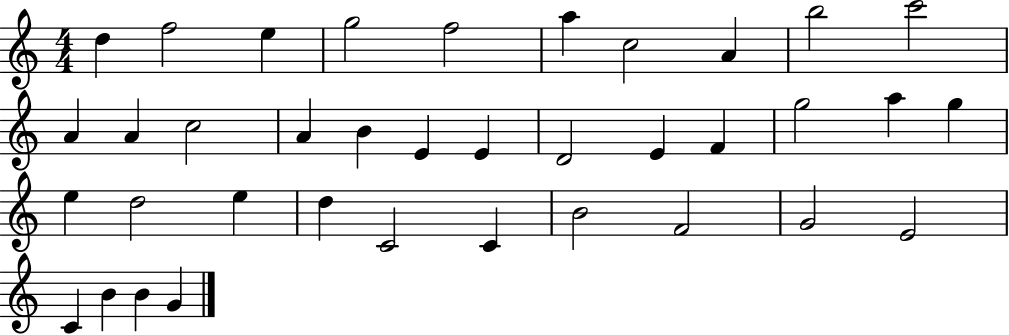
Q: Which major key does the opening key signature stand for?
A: C major